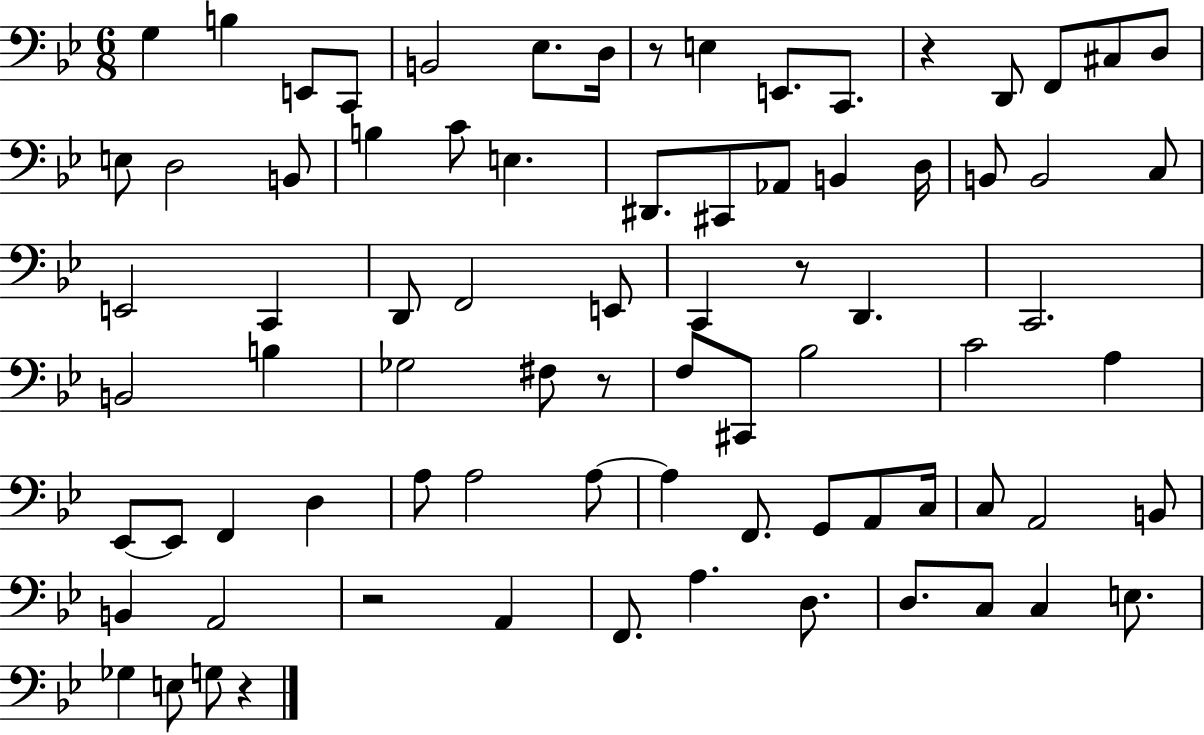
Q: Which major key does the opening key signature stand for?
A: Bb major